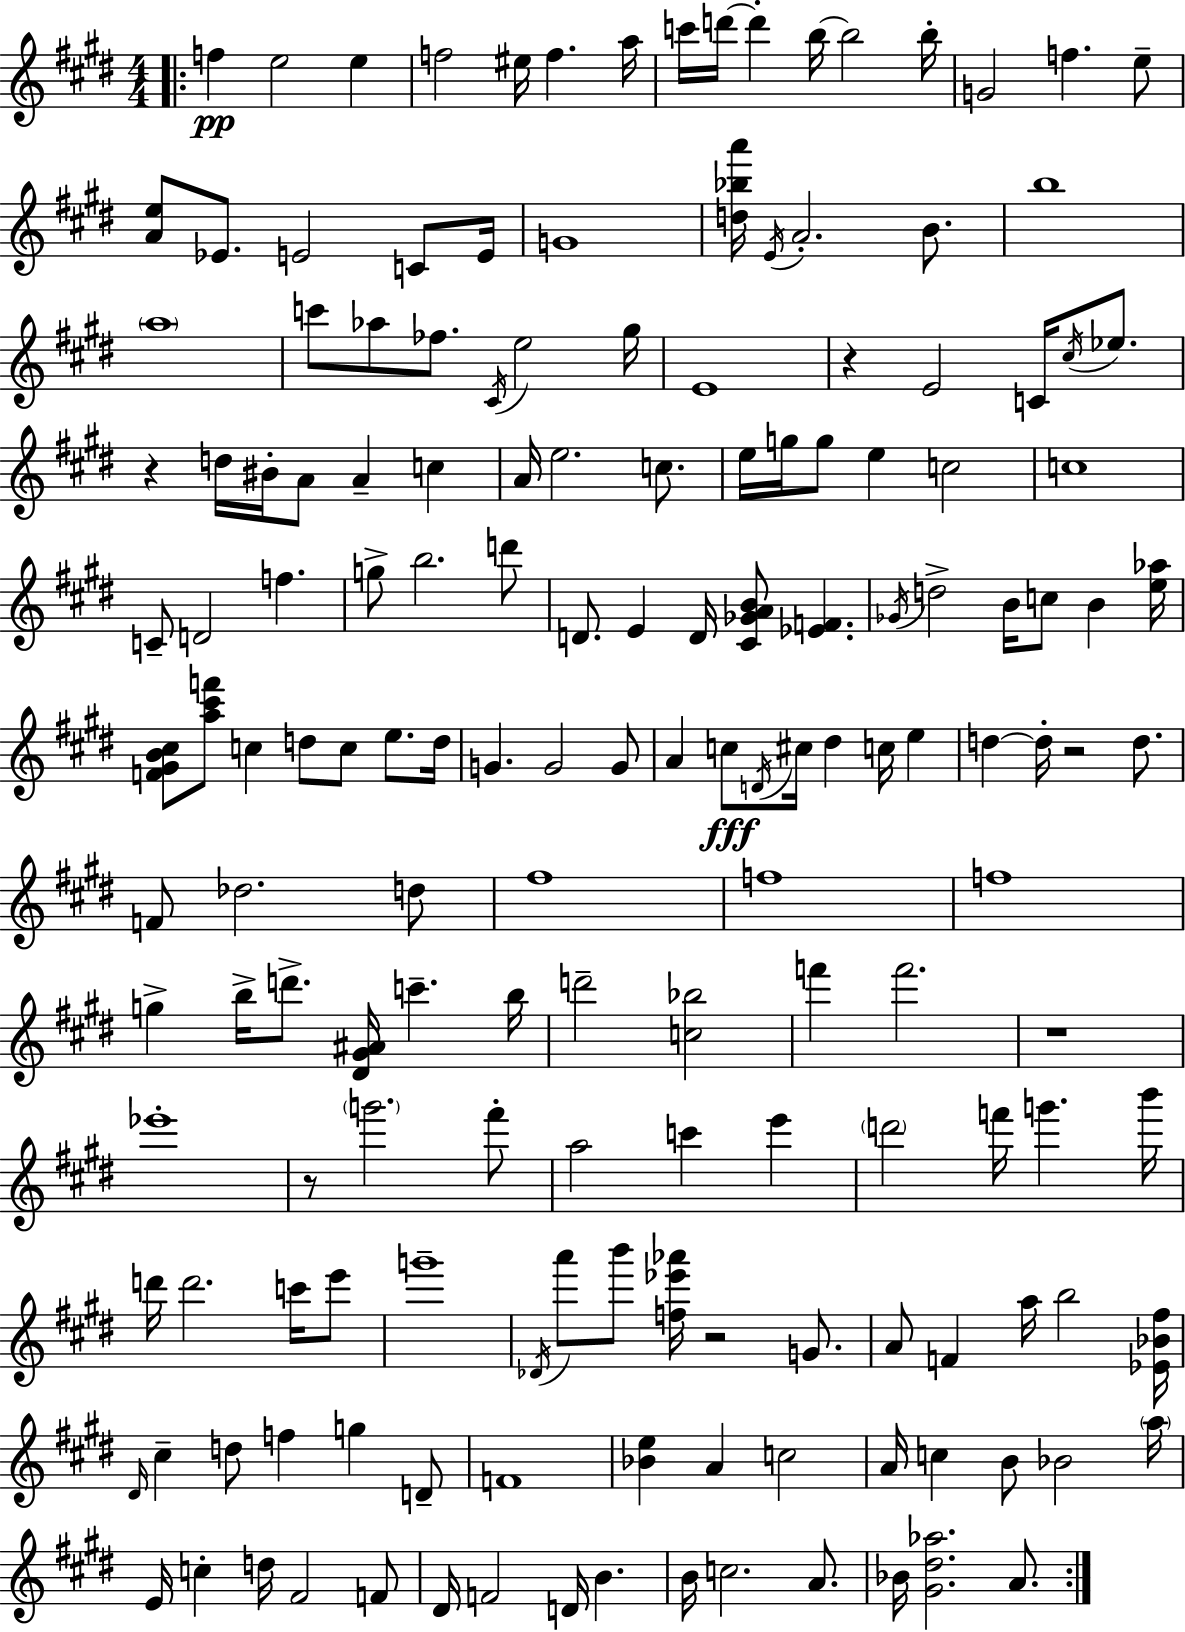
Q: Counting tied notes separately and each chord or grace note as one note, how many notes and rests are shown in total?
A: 167